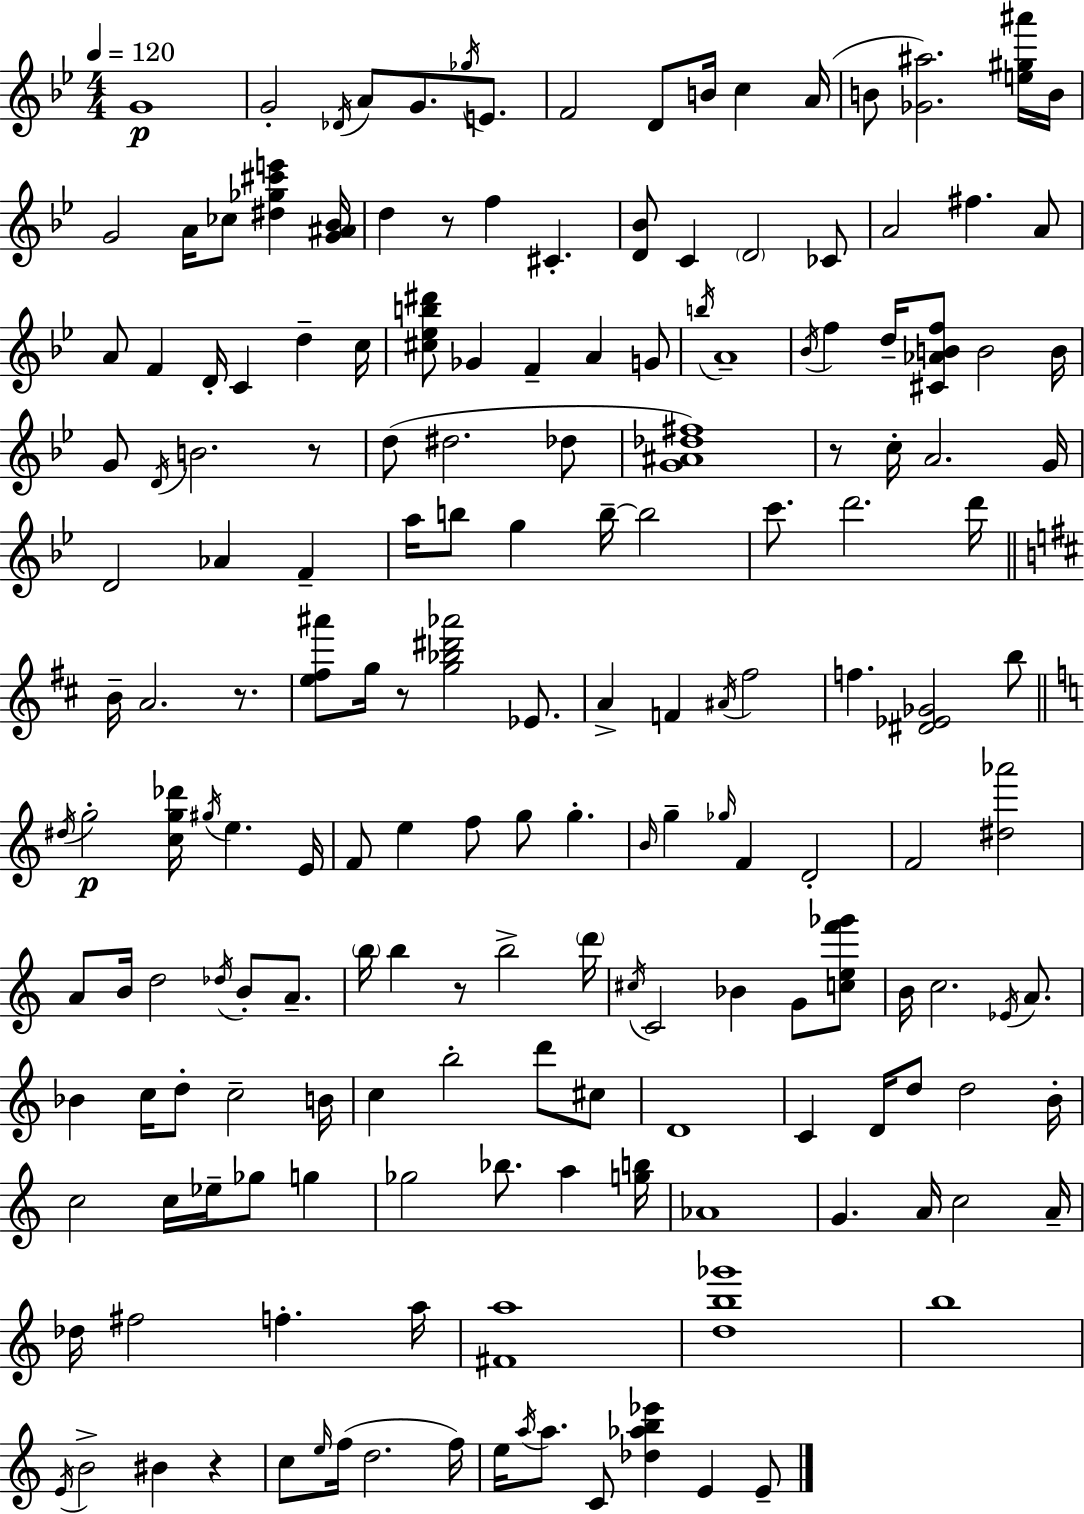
G4/w G4/h {Db4/s} A4/e G4/e. {Gb5/s} E4/e. F4/h D4/e B4/s C5/q A4/s B4/e [Gb4,A#5]/h. [E5,G#5,A#6]/s B4/s G4/h A4/s Cb5/e [D#5,Gb5,C#6,E6]/q [G4,A#4,Bb4]/s D5/q R/e F5/q C#4/q. [D4,Bb4]/e C4/q D4/h Cb4/e A4/h F#5/q. A4/e A4/e F4/q D4/s C4/q D5/q C5/s [C#5,Eb5,B5,D#6]/e Gb4/q F4/q A4/q G4/e {B5/s} A4/w {Bb4/s} F5/q D5/s [C#4,Ab4,B4,F5]/e B4/h B4/s G4/e {D4/s} B4/h. R/e D5/e D#5/h. Db5/e [G4,A#4,Db5,F#5]/w R/e C5/s A4/h. G4/s D4/h Ab4/q F4/q A5/s B5/e G5/q B5/s B5/h C6/e. D6/h. D6/s B4/s A4/h. R/e. [E5,F#5,A#6]/e G5/s R/e [G5,Bb5,D#6,Ab6]/h Eb4/e. A4/q F4/q {A#4/s} F#5/h F5/q. [D#4,Eb4,Gb4]/h B5/e {D#5/s} G5/h [C5,G5,Db6]/s {G#5/s} E5/q. E4/s F4/e E5/q F5/e G5/e G5/q. {B4/s} G5/q {Gb5/s} F4/q D4/h F4/h [D#5,Ab6]/h A4/e B4/s D5/h {Db5/s} B4/e A4/e. B5/s B5/q R/e B5/h D6/s {C#5/s} C4/h Bb4/q G4/e [C5,E5,F6,Gb6]/e B4/s C5/h. {Eb4/s} A4/e. Bb4/q C5/s D5/e C5/h B4/s C5/q B5/h D6/e C#5/e D4/w C4/q D4/s D5/e D5/h B4/s C5/h C5/s Eb5/s Gb5/e G5/q Gb5/h Bb5/e. A5/q [G5,B5]/s Ab4/w G4/q. A4/s C5/h A4/s Db5/s F#5/h F5/q. A5/s [F#4,A5]/w [D5,B5,Gb6]/w B5/w {E4/s} B4/h B#4/q R/q C5/e {E5/s} F5/s D5/h. F5/s E5/s {A5/s} A5/e. C4/e [Db5,Ab5,B5,Eb6]/q E4/q E4/e